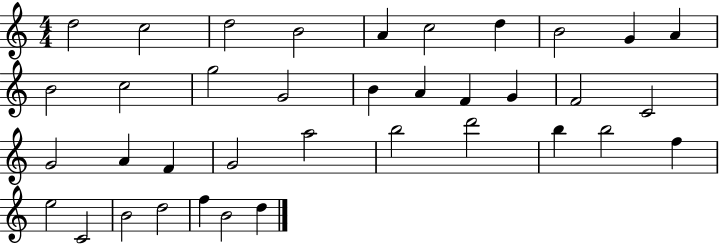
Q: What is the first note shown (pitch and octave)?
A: D5